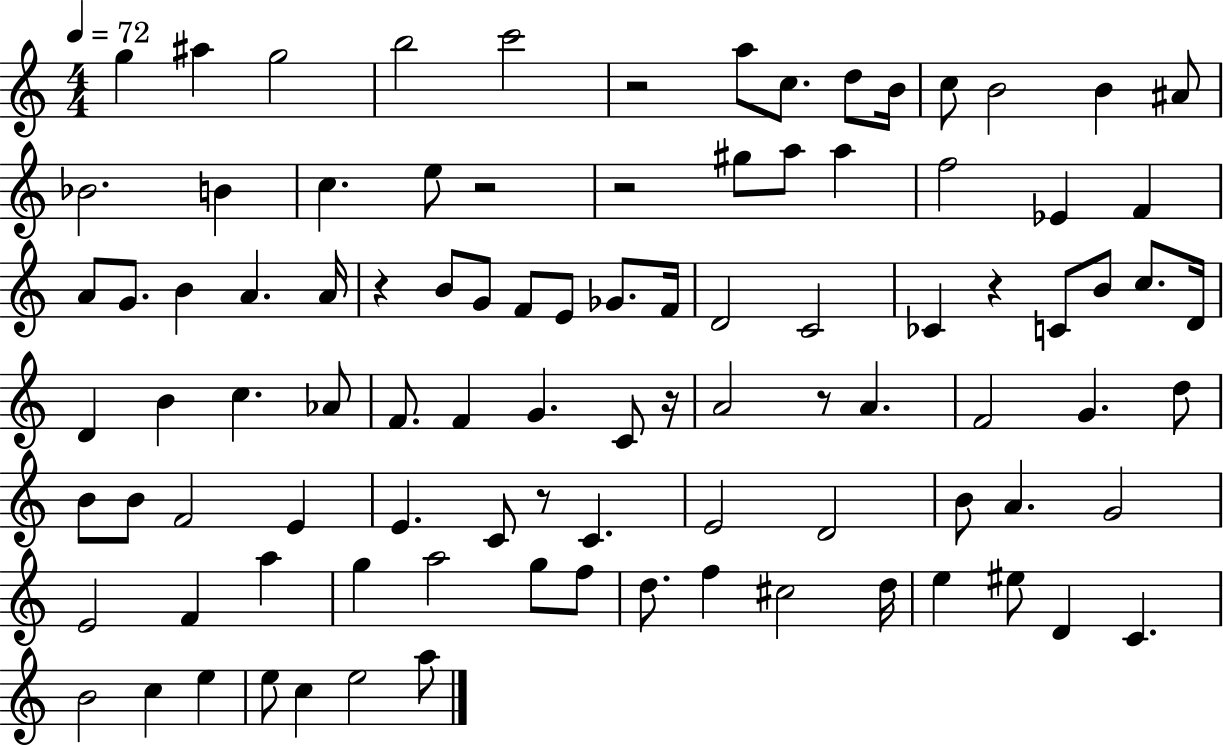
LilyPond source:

{
  \clef treble
  \numericTimeSignature
  \time 4/4
  \key c \major
  \tempo 4 = 72
  g''4 ais''4 g''2 | b''2 c'''2 | r2 a''8 c''8. d''8 b'16 | c''8 b'2 b'4 ais'8 | \break bes'2. b'4 | c''4. e''8 r2 | r2 gis''8 a''8 a''4 | f''2 ees'4 f'4 | \break a'8 g'8. b'4 a'4. a'16 | r4 b'8 g'8 f'8 e'8 ges'8. f'16 | d'2 c'2 | ces'4 r4 c'8 b'8 c''8. d'16 | \break d'4 b'4 c''4. aes'8 | f'8. f'4 g'4. c'8 r16 | a'2 r8 a'4. | f'2 g'4. d''8 | \break b'8 b'8 f'2 e'4 | e'4. c'8 r8 c'4. | e'2 d'2 | b'8 a'4. g'2 | \break e'2 f'4 a''4 | g''4 a''2 g''8 f''8 | d''8. f''4 cis''2 d''16 | e''4 eis''8 d'4 c'4. | \break b'2 c''4 e''4 | e''8 c''4 e''2 a''8 | \bar "|."
}